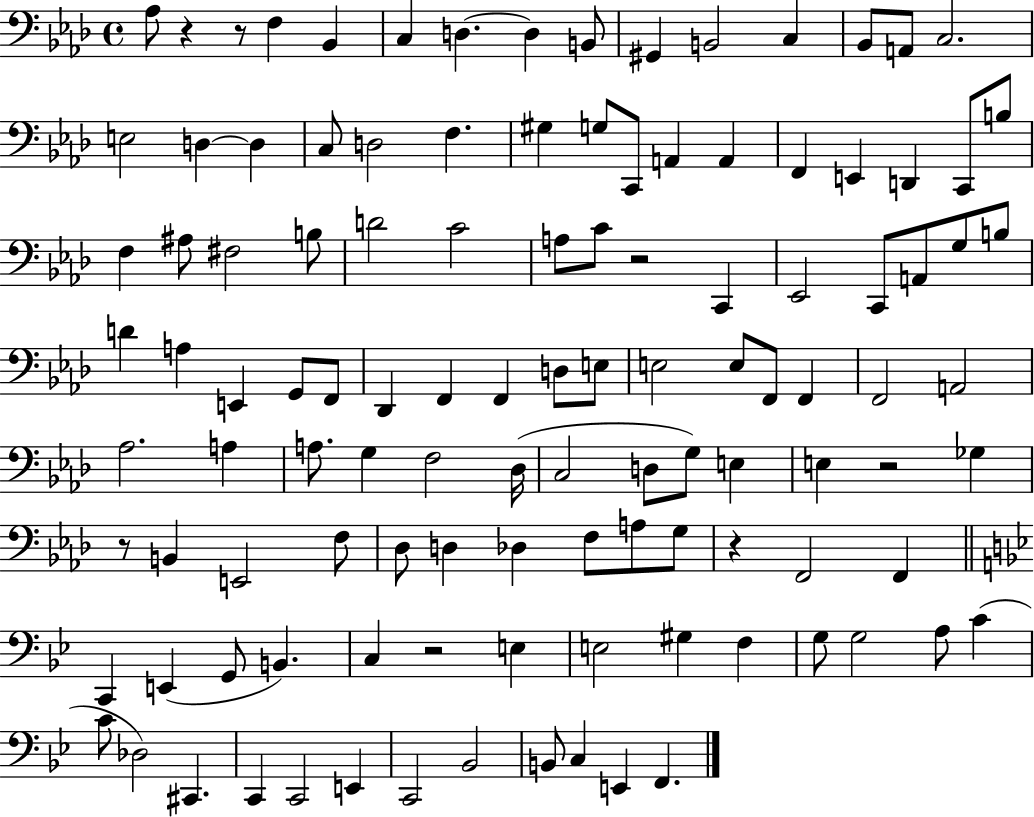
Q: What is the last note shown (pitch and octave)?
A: F2